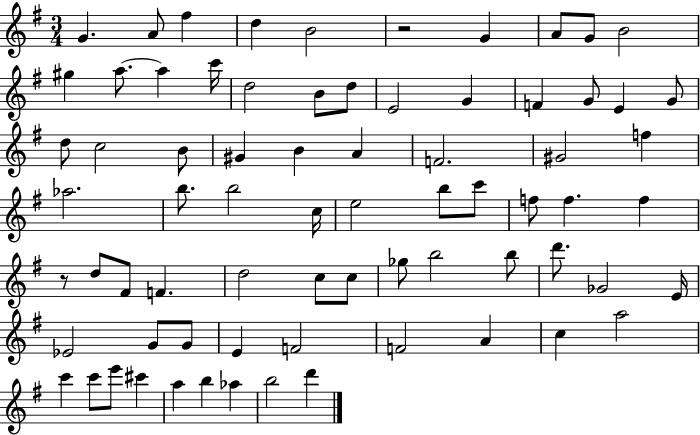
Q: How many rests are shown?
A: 2